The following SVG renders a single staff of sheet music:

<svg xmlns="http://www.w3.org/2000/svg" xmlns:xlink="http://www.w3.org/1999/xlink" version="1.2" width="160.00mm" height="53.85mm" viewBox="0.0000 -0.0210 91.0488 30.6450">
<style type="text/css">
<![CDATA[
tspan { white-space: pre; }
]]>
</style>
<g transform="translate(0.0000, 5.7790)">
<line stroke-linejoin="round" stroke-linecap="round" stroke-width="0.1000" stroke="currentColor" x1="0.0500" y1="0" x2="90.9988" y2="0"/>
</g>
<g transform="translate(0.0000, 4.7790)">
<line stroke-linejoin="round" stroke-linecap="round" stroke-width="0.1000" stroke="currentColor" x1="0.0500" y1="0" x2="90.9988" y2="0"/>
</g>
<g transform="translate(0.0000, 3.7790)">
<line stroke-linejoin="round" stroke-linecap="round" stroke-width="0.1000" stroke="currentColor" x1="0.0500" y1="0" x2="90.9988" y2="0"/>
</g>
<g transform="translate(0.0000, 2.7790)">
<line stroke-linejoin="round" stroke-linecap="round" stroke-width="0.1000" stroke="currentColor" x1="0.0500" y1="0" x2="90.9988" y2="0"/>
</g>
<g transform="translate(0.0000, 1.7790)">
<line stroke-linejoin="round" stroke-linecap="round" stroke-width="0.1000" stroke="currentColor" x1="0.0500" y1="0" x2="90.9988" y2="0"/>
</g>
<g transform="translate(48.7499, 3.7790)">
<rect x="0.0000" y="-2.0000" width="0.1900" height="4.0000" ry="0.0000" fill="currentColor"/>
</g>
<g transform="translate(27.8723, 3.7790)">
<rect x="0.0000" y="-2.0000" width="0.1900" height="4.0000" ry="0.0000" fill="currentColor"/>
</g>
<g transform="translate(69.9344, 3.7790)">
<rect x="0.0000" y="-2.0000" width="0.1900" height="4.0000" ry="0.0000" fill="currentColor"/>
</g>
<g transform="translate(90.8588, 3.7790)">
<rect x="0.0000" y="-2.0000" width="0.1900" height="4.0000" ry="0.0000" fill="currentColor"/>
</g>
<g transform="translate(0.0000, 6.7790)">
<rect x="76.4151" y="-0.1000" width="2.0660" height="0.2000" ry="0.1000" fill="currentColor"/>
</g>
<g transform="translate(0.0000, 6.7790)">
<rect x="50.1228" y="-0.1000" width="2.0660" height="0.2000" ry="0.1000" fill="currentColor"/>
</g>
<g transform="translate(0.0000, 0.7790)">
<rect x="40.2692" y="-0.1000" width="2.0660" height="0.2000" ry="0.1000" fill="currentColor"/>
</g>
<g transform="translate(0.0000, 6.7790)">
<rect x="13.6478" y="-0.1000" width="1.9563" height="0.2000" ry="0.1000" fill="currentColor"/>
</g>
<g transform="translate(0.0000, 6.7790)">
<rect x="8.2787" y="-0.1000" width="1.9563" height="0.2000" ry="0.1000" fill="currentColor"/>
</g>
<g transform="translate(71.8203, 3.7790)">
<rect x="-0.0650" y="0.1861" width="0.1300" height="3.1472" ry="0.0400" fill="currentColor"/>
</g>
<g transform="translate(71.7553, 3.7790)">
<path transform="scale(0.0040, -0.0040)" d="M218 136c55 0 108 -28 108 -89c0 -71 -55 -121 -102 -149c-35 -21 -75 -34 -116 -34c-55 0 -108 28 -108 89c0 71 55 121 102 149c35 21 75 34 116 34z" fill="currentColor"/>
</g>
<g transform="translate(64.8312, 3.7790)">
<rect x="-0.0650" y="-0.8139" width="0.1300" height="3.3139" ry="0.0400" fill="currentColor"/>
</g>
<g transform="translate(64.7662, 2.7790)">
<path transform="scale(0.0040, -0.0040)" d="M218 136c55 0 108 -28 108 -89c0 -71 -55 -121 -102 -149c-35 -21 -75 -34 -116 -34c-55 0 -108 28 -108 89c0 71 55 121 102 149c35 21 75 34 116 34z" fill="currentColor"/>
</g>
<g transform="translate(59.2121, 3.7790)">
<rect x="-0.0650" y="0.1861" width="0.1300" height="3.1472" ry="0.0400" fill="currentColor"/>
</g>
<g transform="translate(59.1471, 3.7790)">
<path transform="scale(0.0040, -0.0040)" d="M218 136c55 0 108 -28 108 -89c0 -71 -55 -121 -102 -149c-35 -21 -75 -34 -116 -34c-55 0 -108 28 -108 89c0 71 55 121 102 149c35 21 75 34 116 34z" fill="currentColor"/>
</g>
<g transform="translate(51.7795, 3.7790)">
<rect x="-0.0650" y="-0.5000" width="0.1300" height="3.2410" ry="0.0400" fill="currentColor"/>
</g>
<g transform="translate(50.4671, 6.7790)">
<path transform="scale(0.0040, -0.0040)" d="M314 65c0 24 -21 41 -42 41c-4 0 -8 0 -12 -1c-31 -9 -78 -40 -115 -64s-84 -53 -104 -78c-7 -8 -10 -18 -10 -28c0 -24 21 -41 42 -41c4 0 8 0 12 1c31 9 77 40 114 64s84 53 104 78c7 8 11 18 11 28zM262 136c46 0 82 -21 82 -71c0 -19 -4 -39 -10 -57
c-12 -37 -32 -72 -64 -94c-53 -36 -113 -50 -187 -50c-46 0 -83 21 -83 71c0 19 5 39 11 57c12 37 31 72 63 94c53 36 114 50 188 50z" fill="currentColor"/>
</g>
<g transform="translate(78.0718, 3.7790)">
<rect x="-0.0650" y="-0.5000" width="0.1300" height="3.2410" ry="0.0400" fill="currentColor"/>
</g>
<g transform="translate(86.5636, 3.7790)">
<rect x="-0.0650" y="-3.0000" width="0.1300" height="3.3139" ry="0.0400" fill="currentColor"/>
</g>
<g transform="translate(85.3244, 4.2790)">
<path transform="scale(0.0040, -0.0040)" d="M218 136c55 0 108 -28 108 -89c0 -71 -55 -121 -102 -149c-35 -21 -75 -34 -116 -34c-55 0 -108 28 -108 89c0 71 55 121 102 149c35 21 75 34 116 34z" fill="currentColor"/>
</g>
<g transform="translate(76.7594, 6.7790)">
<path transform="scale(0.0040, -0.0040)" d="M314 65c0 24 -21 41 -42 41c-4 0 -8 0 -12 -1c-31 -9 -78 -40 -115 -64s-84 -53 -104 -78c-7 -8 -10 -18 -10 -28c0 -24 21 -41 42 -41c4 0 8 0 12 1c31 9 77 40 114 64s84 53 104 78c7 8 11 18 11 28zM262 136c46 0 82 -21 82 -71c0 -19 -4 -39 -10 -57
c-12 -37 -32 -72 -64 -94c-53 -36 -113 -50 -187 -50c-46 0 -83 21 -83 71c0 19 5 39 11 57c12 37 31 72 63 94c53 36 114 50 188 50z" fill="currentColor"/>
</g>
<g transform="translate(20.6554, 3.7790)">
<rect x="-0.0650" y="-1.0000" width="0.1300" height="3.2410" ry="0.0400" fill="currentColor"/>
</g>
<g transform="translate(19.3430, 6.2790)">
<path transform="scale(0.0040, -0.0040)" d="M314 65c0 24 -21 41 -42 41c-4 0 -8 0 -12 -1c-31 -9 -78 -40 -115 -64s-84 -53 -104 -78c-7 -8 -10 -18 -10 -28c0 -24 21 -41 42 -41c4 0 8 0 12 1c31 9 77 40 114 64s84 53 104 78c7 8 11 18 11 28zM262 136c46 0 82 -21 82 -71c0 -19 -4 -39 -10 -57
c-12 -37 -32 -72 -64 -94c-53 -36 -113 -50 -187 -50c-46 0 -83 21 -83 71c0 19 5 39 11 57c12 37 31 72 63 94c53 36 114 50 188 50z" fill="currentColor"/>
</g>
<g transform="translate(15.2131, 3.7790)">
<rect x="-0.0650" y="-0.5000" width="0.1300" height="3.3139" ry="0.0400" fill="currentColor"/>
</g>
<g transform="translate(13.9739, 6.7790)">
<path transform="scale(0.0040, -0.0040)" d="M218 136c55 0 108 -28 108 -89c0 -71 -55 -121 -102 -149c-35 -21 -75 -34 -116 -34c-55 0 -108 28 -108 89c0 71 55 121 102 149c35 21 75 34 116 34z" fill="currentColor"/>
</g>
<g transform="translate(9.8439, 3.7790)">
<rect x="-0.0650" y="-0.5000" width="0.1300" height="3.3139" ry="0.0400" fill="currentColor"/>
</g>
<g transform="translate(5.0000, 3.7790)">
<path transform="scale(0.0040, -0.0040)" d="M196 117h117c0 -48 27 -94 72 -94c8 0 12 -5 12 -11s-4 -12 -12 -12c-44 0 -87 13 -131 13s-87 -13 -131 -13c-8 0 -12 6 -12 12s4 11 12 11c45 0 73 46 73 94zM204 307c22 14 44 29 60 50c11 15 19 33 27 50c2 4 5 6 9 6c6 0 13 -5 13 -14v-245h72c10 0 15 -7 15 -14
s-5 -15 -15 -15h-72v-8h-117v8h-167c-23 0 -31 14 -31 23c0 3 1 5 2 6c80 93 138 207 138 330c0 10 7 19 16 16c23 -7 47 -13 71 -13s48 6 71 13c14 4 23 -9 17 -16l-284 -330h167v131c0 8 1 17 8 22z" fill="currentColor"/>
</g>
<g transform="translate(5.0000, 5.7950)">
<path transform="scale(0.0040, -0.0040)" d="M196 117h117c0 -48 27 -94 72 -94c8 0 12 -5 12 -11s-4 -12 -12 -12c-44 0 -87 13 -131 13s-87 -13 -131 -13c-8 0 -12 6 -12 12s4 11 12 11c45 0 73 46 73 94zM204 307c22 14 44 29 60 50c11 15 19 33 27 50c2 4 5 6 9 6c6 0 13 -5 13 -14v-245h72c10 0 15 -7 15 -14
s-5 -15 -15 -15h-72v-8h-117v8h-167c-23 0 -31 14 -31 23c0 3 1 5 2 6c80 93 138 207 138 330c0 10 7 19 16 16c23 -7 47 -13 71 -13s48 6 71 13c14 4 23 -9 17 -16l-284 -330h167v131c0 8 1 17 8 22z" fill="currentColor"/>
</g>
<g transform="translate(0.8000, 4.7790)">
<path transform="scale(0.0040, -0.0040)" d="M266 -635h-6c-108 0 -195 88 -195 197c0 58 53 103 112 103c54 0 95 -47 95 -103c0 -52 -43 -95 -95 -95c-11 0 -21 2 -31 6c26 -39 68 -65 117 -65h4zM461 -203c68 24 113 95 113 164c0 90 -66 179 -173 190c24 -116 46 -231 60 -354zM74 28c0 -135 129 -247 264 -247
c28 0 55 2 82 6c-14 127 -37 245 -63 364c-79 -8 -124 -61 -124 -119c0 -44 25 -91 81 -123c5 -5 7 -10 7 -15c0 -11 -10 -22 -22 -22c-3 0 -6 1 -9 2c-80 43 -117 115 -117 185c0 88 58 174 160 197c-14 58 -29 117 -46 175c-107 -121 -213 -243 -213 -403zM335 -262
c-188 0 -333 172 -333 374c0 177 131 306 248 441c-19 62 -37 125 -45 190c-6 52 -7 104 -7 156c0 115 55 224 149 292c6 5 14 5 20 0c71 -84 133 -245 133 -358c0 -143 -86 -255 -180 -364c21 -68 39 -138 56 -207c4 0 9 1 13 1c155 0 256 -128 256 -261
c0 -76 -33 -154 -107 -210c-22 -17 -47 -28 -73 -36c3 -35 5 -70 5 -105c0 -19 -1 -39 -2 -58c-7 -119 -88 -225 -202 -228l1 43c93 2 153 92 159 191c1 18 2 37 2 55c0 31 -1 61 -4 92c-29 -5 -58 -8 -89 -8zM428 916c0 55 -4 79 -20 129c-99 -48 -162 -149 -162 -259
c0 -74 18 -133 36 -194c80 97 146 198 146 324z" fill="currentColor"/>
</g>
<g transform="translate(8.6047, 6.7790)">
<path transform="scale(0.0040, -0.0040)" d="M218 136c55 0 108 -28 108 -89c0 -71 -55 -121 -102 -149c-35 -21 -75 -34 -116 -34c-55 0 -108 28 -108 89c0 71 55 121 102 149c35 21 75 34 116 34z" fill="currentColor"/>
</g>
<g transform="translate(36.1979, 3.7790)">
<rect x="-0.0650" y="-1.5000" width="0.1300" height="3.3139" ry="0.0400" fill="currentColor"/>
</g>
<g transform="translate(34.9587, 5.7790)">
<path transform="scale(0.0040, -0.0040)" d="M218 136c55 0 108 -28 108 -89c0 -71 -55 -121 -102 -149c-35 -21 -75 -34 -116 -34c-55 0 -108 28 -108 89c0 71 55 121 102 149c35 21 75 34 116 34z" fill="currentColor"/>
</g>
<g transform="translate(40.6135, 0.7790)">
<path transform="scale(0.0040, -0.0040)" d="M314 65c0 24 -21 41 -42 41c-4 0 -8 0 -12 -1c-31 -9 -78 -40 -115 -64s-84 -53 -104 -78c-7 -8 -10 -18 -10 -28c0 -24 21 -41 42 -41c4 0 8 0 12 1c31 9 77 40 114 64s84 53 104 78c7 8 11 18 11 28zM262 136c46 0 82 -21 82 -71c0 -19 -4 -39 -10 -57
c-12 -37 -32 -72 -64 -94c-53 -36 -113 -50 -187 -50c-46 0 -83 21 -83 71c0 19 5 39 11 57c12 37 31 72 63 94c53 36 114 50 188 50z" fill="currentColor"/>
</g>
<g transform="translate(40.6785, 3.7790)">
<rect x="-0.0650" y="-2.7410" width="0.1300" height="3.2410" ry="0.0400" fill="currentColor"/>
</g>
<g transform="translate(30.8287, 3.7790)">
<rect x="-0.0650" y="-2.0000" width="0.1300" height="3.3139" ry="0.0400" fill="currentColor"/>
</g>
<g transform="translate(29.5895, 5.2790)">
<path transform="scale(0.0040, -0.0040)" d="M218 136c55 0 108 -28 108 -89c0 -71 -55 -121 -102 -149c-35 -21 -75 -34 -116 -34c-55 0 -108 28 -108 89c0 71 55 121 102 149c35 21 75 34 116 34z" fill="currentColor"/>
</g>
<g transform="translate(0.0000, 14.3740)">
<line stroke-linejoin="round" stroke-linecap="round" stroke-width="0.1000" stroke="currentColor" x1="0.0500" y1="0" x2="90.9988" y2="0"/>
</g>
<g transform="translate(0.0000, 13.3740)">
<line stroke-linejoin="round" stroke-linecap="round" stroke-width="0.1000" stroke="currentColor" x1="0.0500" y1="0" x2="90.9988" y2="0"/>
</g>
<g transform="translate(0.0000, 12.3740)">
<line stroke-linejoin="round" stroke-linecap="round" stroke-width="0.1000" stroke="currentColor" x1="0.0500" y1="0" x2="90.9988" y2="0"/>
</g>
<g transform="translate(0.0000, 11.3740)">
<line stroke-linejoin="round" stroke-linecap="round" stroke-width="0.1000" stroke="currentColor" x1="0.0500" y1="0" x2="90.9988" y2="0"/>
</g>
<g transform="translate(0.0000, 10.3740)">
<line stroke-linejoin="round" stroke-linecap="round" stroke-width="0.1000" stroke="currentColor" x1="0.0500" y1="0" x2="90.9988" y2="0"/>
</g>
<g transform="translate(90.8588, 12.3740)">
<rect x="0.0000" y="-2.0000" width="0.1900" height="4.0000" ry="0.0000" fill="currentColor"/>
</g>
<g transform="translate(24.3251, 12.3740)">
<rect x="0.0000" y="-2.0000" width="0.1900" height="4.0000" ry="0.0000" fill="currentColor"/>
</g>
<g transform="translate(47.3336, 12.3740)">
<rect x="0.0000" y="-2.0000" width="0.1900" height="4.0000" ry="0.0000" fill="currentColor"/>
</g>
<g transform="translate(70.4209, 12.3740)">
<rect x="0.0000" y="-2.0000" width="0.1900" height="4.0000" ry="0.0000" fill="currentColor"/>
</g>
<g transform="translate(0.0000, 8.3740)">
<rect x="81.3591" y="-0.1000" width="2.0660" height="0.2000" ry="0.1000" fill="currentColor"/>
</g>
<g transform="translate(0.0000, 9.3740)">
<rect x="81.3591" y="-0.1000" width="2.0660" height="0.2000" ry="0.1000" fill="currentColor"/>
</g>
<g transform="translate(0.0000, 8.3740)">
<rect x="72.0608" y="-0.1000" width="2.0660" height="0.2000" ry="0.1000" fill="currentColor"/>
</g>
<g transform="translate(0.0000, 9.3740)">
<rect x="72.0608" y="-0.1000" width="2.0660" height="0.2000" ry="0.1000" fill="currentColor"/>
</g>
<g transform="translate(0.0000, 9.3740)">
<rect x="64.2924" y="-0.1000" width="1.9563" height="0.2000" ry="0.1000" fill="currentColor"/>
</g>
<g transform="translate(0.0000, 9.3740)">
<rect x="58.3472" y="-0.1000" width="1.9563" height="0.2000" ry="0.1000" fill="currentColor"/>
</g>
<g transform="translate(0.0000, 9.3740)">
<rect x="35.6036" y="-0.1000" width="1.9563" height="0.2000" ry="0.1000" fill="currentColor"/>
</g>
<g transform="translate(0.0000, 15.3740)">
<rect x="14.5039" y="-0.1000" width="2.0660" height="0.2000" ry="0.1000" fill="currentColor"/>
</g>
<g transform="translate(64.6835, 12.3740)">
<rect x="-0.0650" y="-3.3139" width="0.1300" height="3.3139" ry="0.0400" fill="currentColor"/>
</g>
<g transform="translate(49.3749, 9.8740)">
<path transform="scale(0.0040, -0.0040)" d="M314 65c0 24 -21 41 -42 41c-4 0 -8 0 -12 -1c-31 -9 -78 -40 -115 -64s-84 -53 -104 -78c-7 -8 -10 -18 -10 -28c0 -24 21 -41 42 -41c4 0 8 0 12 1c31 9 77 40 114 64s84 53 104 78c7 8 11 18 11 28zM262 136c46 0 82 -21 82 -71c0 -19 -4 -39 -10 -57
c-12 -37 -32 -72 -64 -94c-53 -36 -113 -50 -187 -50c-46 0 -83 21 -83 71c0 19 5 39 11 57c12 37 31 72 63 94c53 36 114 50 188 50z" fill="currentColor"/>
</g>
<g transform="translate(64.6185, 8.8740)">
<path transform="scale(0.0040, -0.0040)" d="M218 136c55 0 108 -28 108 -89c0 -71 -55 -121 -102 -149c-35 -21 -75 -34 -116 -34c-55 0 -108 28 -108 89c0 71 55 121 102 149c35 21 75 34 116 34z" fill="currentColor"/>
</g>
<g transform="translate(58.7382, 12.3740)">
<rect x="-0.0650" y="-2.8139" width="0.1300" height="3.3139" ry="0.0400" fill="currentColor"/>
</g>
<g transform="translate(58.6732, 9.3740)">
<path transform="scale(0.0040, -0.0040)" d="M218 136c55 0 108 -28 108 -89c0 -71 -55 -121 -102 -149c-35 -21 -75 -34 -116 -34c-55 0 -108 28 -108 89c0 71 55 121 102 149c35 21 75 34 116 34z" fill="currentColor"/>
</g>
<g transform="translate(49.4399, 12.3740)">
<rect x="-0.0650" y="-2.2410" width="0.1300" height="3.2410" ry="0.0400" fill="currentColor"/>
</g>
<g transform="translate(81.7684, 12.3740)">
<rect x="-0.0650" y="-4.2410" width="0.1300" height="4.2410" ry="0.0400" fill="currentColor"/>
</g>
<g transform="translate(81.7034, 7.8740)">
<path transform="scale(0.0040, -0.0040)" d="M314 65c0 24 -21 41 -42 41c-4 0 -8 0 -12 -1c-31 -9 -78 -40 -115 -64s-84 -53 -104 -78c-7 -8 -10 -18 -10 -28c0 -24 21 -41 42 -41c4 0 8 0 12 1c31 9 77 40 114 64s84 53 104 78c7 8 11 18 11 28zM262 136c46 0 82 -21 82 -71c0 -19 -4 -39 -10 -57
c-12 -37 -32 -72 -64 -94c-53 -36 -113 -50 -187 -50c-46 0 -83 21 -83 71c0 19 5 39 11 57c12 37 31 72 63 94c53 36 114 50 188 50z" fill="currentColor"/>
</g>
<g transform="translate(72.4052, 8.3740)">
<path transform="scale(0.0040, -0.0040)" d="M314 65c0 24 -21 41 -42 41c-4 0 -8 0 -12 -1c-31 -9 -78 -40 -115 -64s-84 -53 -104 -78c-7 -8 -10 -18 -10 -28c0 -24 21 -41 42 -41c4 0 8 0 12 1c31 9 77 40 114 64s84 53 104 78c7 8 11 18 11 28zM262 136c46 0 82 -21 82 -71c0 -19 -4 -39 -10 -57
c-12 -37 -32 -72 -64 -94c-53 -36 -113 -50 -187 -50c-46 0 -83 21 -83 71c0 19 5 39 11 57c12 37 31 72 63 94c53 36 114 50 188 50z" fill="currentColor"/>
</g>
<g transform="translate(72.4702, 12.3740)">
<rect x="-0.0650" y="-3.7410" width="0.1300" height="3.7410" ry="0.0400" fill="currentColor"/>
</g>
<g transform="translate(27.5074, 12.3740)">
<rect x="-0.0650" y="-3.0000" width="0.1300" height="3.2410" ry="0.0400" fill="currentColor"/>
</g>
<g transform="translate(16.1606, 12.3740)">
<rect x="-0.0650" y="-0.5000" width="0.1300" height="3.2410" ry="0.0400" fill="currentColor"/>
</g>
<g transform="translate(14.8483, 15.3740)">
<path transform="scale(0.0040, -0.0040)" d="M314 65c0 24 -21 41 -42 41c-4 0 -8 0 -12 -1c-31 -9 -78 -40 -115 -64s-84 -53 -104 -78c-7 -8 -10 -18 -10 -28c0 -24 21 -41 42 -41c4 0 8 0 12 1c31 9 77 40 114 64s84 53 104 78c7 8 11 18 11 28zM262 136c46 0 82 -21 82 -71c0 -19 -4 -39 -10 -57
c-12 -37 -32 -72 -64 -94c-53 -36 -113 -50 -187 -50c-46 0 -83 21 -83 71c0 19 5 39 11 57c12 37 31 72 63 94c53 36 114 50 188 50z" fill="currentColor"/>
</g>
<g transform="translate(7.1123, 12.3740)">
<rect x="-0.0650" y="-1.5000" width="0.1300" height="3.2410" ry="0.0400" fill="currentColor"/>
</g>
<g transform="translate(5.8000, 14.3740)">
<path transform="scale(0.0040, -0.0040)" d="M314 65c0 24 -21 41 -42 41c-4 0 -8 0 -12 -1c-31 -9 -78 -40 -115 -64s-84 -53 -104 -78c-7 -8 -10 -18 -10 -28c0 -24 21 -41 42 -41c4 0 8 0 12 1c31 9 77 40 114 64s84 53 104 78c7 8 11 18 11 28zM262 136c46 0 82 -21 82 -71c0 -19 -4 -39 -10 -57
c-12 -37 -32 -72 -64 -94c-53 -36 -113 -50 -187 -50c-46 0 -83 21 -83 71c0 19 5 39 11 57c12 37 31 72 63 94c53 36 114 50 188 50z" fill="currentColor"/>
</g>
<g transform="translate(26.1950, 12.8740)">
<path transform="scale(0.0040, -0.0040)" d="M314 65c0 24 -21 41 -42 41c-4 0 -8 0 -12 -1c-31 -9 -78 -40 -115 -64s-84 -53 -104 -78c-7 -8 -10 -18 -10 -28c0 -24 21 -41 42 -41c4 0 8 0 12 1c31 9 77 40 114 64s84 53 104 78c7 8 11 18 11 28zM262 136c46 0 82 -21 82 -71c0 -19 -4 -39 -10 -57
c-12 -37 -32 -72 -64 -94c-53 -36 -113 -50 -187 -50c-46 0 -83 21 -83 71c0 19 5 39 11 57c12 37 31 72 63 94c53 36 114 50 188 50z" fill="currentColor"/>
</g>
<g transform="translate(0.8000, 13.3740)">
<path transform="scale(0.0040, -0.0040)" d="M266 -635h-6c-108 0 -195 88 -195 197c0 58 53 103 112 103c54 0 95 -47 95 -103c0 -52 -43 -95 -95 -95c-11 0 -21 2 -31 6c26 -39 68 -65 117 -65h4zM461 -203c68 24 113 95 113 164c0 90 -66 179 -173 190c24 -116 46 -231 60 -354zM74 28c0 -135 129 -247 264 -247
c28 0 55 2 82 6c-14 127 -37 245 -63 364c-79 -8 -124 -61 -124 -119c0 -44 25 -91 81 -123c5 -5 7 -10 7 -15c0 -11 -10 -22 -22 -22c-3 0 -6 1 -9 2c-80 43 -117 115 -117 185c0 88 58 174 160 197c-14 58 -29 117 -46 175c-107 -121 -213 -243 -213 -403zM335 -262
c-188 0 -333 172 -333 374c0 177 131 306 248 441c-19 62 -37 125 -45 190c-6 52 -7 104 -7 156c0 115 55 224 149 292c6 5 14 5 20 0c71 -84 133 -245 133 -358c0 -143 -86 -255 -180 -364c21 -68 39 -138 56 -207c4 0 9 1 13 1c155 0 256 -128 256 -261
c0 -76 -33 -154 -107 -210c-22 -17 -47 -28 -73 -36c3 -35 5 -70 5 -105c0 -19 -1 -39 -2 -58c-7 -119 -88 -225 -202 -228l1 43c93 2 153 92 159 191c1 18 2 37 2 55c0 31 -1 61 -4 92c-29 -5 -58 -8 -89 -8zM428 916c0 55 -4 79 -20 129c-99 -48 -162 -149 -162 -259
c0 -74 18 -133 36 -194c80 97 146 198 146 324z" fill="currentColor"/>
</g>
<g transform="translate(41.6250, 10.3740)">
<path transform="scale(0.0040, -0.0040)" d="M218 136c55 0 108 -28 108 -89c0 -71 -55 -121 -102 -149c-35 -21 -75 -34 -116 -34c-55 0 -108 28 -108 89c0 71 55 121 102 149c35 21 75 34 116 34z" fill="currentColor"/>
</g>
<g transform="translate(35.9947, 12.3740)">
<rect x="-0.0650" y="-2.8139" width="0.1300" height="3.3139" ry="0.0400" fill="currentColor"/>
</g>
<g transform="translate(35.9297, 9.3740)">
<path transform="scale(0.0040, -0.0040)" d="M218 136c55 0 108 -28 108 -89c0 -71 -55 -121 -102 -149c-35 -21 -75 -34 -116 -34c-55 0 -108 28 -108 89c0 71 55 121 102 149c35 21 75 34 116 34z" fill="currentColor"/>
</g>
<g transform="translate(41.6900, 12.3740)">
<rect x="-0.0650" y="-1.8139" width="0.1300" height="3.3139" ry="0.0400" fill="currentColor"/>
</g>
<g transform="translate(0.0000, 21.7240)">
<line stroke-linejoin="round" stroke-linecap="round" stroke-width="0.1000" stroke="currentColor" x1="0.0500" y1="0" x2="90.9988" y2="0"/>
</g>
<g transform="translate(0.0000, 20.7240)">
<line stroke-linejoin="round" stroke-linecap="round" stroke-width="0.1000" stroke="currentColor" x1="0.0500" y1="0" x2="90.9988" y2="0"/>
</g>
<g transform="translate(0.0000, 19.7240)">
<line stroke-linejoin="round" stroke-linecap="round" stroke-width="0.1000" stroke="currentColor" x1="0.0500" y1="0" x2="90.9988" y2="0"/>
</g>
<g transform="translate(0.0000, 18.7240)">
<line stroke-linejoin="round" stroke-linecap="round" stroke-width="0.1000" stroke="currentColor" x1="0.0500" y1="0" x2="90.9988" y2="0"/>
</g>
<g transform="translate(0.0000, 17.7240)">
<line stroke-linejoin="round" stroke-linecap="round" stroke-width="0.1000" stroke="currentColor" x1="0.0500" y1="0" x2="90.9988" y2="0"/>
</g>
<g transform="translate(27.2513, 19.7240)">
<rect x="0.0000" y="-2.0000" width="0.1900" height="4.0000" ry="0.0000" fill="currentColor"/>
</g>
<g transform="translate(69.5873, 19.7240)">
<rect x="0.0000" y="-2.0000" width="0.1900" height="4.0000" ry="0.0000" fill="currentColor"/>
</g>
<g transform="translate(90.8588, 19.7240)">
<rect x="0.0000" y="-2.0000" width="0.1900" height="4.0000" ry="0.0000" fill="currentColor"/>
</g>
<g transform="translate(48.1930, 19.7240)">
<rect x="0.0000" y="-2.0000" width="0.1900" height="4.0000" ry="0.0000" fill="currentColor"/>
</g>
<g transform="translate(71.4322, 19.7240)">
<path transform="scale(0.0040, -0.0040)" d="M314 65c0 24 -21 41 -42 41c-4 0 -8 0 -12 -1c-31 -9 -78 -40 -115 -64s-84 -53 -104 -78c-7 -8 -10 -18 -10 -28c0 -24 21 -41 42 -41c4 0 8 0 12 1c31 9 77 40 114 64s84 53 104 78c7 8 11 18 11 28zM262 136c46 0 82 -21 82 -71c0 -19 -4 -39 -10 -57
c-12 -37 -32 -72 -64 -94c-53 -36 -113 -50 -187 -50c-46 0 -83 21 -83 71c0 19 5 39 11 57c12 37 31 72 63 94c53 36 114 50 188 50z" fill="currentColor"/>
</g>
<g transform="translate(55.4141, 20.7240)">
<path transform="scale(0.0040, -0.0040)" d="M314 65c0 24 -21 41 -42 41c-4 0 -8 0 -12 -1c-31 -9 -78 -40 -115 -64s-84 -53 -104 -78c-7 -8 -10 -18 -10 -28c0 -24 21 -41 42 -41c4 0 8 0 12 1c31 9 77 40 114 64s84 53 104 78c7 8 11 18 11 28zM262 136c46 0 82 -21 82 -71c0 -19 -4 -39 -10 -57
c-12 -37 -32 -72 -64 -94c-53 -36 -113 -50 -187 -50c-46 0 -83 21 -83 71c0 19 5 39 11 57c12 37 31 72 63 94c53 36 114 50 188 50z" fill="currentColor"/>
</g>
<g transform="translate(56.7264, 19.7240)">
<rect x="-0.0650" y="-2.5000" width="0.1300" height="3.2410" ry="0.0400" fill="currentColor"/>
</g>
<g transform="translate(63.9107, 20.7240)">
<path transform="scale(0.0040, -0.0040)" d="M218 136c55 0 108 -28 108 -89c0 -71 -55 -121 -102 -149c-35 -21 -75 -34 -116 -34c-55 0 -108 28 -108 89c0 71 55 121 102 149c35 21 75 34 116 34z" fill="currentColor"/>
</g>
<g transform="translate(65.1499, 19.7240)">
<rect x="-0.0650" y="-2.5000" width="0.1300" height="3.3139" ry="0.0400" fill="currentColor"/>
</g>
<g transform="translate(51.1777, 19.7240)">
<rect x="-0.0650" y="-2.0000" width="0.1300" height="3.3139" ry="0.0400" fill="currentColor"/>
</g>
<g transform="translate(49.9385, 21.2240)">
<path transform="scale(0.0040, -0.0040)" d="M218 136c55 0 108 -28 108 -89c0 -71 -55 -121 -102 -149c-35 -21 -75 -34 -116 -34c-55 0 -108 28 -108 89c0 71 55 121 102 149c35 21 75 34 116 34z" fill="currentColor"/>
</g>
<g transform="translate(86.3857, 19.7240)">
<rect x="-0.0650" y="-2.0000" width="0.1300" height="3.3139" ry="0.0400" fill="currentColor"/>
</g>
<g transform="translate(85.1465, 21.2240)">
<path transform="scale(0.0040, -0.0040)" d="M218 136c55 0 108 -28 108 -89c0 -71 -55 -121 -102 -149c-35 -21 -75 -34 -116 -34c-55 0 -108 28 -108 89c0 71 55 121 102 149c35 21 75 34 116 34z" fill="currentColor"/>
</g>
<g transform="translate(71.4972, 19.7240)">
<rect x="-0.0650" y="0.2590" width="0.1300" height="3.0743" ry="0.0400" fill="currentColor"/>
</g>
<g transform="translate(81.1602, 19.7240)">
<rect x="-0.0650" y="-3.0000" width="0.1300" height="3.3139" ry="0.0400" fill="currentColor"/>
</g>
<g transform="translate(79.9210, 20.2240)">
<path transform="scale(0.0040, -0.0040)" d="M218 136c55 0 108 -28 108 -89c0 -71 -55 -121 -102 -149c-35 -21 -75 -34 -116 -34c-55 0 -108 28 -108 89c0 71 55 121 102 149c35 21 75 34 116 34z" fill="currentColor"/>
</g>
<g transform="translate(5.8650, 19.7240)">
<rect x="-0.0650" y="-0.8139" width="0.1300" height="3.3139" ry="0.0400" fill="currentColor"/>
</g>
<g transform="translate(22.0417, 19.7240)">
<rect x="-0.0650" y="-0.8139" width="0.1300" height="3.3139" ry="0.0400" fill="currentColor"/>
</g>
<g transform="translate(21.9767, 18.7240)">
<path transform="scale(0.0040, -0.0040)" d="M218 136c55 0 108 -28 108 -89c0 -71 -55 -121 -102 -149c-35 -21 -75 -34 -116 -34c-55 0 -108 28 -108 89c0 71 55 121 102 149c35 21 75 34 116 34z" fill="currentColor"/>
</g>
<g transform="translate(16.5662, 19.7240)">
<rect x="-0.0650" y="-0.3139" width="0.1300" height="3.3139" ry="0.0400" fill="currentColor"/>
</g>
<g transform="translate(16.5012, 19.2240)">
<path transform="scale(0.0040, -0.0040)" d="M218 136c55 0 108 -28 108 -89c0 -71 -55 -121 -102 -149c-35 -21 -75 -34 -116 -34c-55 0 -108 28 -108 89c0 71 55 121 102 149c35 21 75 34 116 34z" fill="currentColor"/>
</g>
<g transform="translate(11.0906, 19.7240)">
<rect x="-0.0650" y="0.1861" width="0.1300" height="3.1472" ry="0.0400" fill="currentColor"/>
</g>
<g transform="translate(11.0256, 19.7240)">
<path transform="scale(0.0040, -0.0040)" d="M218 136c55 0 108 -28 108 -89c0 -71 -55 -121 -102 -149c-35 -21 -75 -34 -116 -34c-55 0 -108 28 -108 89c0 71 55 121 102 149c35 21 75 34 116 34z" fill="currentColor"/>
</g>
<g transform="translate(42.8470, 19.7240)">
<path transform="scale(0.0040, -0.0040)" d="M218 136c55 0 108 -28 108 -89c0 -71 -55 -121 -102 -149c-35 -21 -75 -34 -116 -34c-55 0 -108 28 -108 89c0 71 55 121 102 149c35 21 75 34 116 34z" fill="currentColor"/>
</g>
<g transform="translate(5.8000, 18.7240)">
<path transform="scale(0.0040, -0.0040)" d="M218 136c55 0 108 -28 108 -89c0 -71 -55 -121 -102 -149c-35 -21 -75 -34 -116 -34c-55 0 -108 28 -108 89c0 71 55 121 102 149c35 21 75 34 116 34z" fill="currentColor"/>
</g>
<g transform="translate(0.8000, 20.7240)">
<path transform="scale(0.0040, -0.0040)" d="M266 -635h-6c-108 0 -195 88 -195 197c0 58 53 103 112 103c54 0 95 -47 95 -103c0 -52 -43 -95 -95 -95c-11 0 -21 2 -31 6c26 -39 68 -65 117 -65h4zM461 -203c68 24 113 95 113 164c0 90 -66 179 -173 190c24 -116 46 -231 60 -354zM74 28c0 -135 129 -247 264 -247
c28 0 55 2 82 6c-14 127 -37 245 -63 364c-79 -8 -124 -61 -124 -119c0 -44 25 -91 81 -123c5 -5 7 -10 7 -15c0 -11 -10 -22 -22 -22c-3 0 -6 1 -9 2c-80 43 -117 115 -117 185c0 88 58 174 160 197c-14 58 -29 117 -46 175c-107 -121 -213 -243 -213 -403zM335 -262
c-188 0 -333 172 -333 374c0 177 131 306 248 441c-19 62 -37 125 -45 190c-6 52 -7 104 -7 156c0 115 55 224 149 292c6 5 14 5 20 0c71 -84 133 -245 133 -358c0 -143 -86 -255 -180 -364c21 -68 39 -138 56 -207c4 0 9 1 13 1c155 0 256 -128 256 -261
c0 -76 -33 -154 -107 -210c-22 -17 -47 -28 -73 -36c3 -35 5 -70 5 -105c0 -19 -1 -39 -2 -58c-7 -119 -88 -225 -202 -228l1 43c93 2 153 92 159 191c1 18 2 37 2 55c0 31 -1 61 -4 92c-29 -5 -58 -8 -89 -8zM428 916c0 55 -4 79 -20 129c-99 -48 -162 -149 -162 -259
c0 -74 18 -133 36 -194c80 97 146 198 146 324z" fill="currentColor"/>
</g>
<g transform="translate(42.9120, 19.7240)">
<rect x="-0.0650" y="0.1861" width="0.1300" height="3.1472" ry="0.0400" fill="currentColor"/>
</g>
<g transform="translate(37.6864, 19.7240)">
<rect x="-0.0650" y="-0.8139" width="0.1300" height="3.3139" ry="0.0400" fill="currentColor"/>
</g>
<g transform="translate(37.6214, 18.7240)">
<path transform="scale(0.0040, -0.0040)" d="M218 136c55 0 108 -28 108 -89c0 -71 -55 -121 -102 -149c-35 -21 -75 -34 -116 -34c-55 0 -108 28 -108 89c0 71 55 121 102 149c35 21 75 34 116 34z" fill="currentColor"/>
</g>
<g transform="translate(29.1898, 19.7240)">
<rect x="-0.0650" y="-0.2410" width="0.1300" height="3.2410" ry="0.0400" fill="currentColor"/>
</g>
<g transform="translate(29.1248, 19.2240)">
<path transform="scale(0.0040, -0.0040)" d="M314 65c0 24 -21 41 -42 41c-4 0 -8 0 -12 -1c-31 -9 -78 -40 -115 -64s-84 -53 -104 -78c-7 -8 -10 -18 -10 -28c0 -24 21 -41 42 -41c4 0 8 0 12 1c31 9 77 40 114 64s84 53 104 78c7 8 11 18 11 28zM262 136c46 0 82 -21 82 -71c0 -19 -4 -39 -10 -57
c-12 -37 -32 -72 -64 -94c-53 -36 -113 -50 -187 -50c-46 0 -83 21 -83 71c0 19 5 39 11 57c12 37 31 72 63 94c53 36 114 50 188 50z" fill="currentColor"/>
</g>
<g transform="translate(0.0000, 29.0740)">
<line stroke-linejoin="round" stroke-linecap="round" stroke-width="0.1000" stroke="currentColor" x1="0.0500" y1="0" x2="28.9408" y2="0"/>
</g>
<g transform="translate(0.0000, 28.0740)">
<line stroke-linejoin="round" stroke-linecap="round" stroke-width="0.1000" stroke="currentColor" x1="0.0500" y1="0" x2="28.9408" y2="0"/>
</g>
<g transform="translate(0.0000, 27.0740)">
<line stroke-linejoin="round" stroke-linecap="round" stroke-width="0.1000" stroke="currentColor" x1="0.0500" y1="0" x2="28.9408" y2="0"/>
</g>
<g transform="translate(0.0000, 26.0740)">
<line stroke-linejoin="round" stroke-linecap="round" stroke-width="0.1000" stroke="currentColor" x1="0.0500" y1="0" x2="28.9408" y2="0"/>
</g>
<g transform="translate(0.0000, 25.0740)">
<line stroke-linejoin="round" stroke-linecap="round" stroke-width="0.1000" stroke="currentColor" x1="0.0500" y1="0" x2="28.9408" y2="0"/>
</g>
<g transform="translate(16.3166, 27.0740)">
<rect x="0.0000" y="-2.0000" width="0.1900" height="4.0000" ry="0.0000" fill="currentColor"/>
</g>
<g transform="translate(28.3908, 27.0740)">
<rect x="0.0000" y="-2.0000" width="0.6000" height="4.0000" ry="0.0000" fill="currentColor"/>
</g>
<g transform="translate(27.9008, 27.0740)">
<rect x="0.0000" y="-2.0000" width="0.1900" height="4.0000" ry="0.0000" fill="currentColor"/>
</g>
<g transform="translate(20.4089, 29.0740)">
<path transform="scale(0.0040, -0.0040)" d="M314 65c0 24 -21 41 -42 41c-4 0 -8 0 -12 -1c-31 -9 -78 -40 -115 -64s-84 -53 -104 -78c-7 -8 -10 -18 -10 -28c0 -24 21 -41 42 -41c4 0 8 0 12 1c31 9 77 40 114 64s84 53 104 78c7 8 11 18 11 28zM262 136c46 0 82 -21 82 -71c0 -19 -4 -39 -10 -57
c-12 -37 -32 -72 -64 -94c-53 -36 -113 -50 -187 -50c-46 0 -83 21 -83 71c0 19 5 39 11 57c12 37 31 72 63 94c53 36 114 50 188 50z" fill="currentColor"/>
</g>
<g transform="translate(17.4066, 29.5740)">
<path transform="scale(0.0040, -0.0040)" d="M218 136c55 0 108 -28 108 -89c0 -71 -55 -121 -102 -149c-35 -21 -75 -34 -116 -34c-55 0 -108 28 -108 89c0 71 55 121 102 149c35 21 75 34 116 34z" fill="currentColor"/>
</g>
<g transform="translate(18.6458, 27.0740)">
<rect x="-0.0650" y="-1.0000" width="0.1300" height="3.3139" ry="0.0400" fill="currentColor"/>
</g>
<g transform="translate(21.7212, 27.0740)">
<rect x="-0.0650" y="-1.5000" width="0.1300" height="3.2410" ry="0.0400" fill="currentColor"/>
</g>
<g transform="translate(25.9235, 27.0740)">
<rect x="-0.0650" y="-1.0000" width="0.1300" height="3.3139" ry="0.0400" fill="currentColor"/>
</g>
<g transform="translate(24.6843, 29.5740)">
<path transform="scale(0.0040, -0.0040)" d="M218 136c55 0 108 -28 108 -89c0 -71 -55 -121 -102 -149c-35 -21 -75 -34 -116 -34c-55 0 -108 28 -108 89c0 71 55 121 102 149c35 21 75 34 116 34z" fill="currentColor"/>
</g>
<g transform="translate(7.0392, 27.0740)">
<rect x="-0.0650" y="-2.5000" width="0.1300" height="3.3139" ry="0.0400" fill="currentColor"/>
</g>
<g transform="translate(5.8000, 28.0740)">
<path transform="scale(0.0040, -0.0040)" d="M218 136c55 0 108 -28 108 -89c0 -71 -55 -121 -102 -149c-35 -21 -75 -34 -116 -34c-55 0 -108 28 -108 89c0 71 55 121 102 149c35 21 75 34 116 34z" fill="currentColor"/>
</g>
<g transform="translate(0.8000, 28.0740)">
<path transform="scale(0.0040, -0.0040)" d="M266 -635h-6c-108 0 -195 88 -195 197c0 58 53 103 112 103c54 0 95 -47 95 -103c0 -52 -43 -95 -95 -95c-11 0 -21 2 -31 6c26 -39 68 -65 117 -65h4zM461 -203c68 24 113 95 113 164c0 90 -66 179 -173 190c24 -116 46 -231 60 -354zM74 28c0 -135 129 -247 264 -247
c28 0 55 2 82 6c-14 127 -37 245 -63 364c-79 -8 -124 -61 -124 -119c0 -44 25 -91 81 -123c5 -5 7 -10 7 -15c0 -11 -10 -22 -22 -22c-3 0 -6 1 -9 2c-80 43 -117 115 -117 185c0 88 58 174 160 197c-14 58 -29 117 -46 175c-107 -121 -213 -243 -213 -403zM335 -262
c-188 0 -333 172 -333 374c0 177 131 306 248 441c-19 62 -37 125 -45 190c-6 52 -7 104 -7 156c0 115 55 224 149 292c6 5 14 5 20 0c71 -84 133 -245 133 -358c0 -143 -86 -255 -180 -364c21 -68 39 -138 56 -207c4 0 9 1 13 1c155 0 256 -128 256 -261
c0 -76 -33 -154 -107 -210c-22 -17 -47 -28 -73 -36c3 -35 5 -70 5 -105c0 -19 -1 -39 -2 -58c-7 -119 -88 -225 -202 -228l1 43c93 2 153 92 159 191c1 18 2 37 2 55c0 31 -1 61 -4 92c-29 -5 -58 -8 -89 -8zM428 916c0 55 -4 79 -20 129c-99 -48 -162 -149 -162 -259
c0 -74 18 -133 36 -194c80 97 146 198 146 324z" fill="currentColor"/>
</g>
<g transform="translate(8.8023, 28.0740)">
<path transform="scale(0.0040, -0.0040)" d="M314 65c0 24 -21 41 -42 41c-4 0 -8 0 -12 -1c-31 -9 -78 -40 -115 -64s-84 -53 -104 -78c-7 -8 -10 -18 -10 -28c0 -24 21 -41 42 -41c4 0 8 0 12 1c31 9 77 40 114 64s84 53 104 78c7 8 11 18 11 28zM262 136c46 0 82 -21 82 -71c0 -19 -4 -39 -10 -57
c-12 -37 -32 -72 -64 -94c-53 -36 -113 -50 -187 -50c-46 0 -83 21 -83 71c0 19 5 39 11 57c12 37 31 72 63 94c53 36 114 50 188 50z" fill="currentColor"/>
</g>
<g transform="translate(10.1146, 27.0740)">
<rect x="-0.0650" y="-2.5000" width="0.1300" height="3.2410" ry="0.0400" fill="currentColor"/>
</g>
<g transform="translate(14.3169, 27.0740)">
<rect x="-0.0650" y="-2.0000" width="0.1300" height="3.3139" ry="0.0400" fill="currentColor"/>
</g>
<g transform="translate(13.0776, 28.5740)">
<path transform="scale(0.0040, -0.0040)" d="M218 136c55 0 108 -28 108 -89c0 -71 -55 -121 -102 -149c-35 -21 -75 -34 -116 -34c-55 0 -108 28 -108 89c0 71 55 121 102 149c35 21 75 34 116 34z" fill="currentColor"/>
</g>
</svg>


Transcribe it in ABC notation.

X:1
T:
M:4/4
L:1/8
K:C
C2 C2 D4 | F2 E2 a4 | C4 B2 d2 | B2 C4 A2 |
E4 C4 | A4 a2 f2 | g4 a2 b2 | c'4 d'4 |
d2 B2 c2 d2 | c4 d2 B2 | F2 G4 G2 | B4 A2 F2 |
G2 G4 F2 | D2 E4 D2 |]